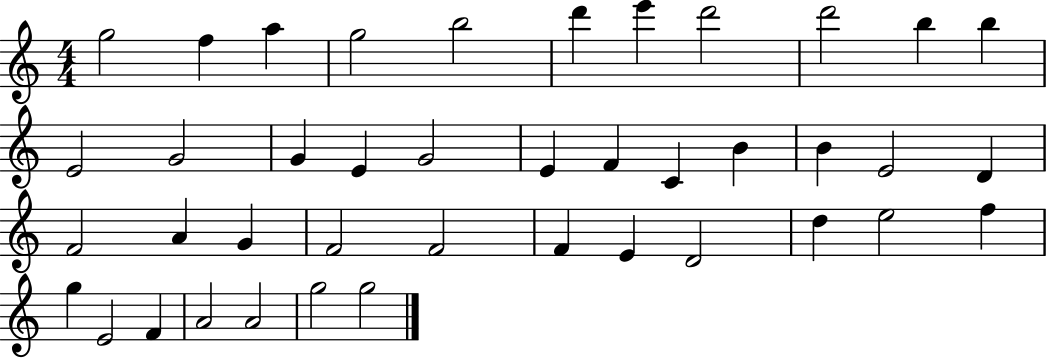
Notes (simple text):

G5/h F5/q A5/q G5/h B5/h D6/q E6/q D6/h D6/h B5/q B5/q E4/h G4/h G4/q E4/q G4/h E4/q F4/q C4/q B4/q B4/q E4/h D4/q F4/h A4/q G4/q F4/h F4/h F4/q E4/q D4/h D5/q E5/h F5/q G5/q E4/h F4/q A4/h A4/h G5/h G5/h